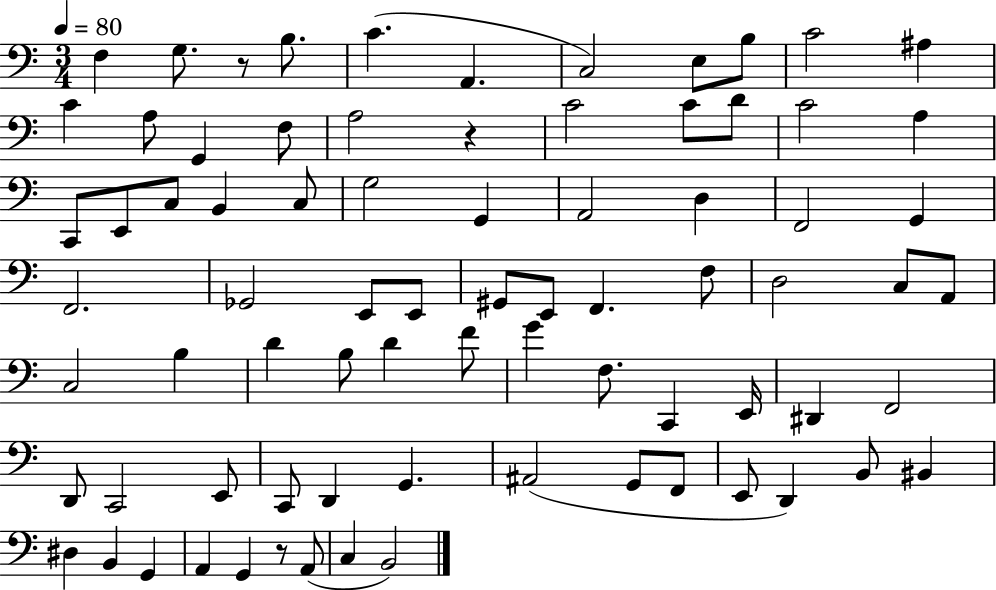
X:1
T:
M:3/4
L:1/8
Q:1/4=80
K:C clef=bass
F,2 G,3/2 z B,3/2 | (C3 A,,3 | C,4) E, B, | C4 ^A,2 |
C2 A, G,,2 F, | A,4 z2 | C4 C D | C4 A,2 |
C,, E,, C, B,,2 C, | G,4 G,,2 | A,,4 D,2 | F,,4 G,,2 |
F,,6 | _G,,4 E,, E,, | ^G,, E,, F,,3 F, | D,4 C, A,, |
C,4 B,2 | D2 B, D2 F | G2 F,3/2 C,,2 E,,/2 | ^D,,2 F,,4 |
D,, C,,4 E,, | C,, D,,2 G,,3 | (^A,,4 G,, F,, | E,, D,,2) B,, ^B,,2 |
^D,2 B,,2 G,,2 | A,,2 G,,2 z (A,, | C,2 B,,4) |]